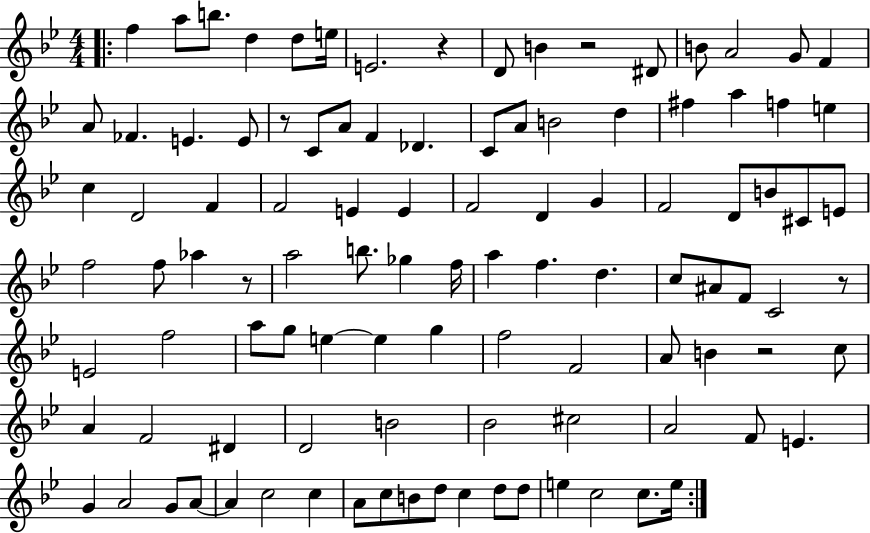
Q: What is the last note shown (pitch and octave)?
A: E5